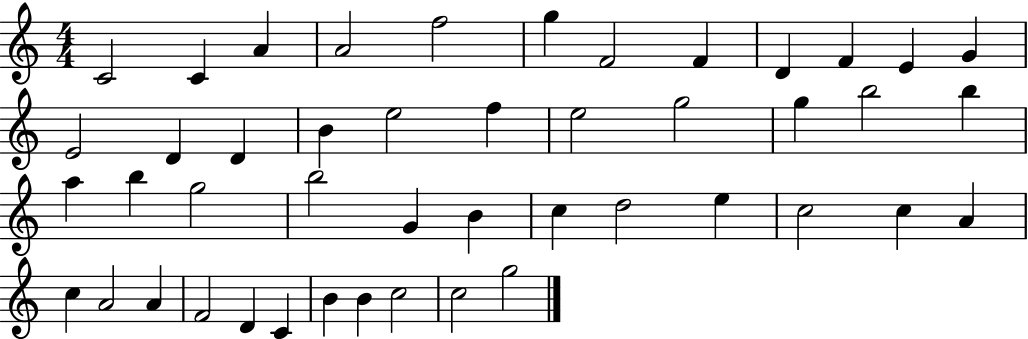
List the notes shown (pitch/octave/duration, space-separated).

C4/h C4/q A4/q A4/h F5/h G5/q F4/h F4/q D4/q F4/q E4/q G4/q E4/h D4/q D4/q B4/q E5/h F5/q E5/h G5/h G5/q B5/h B5/q A5/q B5/q G5/h B5/h G4/q B4/q C5/q D5/h E5/q C5/h C5/q A4/q C5/q A4/h A4/q F4/h D4/q C4/q B4/q B4/q C5/h C5/h G5/h